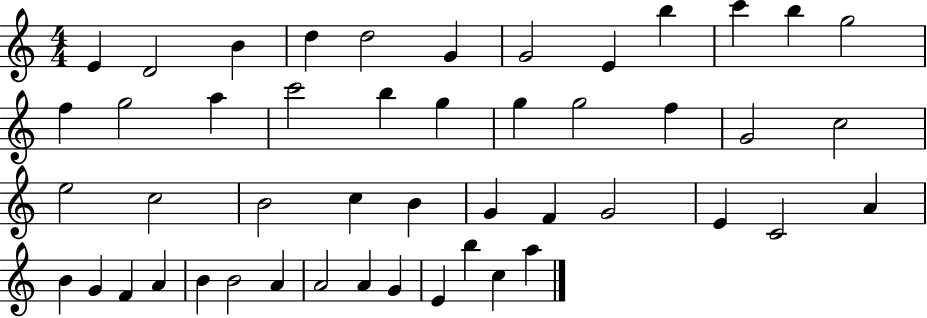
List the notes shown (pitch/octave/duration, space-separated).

E4/q D4/h B4/q D5/q D5/h G4/q G4/h E4/q B5/q C6/q B5/q G5/h F5/q G5/h A5/q C6/h B5/q G5/q G5/q G5/h F5/q G4/h C5/h E5/h C5/h B4/h C5/q B4/q G4/q F4/q G4/h E4/q C4/h A4/q B4/q G4/q F4/q A4/q B4/q B4/h A4/q A4/h A4/q G4/q E4/q B5/q C5/q A5/q